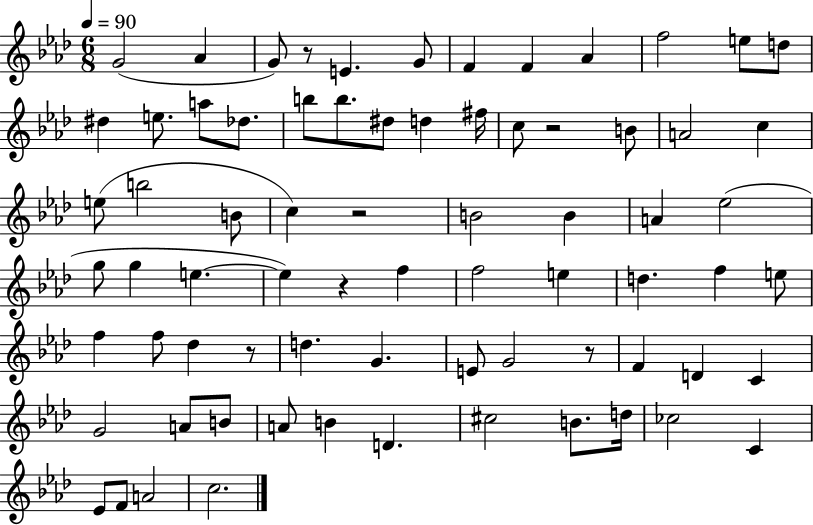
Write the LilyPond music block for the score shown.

{
  \clef treble
  \numericTimeSignature
  \time 6/8
  \key aes \major
  \tempo 4 = 90
  g'2( aes'4 | g'8) r8 e'4. g'8 | f'4 f'4 aes'4 | f''2 e''8 d''8 | \break dis''4 e''8. a''8 des''8. | b''8 b''8. dis''8 d''4 fis''16 | c''8 r2 b'8 | a'2 c''4 | \break e''8( b''2 b'8 | c''4) r2 | b'2 b'4 | a'4 ees''2( | \break g''8 g''4 e''4.~ | e''4) r4 f''4 | f''2 e''4 | d''4. f''4 e''8 | \break f''4 f''8 des''4 r8 | d''4. g'4. | e'8 g'2 r8 | f'4 d'4 c'4 | \break g'2 a'8 b'8 | a'8 b'4 d'4. | cis''2 b'8. d''16 | ces''2 c'4 | \break ees'8 f'8 a'2 | c''2. | \bar "|."
}